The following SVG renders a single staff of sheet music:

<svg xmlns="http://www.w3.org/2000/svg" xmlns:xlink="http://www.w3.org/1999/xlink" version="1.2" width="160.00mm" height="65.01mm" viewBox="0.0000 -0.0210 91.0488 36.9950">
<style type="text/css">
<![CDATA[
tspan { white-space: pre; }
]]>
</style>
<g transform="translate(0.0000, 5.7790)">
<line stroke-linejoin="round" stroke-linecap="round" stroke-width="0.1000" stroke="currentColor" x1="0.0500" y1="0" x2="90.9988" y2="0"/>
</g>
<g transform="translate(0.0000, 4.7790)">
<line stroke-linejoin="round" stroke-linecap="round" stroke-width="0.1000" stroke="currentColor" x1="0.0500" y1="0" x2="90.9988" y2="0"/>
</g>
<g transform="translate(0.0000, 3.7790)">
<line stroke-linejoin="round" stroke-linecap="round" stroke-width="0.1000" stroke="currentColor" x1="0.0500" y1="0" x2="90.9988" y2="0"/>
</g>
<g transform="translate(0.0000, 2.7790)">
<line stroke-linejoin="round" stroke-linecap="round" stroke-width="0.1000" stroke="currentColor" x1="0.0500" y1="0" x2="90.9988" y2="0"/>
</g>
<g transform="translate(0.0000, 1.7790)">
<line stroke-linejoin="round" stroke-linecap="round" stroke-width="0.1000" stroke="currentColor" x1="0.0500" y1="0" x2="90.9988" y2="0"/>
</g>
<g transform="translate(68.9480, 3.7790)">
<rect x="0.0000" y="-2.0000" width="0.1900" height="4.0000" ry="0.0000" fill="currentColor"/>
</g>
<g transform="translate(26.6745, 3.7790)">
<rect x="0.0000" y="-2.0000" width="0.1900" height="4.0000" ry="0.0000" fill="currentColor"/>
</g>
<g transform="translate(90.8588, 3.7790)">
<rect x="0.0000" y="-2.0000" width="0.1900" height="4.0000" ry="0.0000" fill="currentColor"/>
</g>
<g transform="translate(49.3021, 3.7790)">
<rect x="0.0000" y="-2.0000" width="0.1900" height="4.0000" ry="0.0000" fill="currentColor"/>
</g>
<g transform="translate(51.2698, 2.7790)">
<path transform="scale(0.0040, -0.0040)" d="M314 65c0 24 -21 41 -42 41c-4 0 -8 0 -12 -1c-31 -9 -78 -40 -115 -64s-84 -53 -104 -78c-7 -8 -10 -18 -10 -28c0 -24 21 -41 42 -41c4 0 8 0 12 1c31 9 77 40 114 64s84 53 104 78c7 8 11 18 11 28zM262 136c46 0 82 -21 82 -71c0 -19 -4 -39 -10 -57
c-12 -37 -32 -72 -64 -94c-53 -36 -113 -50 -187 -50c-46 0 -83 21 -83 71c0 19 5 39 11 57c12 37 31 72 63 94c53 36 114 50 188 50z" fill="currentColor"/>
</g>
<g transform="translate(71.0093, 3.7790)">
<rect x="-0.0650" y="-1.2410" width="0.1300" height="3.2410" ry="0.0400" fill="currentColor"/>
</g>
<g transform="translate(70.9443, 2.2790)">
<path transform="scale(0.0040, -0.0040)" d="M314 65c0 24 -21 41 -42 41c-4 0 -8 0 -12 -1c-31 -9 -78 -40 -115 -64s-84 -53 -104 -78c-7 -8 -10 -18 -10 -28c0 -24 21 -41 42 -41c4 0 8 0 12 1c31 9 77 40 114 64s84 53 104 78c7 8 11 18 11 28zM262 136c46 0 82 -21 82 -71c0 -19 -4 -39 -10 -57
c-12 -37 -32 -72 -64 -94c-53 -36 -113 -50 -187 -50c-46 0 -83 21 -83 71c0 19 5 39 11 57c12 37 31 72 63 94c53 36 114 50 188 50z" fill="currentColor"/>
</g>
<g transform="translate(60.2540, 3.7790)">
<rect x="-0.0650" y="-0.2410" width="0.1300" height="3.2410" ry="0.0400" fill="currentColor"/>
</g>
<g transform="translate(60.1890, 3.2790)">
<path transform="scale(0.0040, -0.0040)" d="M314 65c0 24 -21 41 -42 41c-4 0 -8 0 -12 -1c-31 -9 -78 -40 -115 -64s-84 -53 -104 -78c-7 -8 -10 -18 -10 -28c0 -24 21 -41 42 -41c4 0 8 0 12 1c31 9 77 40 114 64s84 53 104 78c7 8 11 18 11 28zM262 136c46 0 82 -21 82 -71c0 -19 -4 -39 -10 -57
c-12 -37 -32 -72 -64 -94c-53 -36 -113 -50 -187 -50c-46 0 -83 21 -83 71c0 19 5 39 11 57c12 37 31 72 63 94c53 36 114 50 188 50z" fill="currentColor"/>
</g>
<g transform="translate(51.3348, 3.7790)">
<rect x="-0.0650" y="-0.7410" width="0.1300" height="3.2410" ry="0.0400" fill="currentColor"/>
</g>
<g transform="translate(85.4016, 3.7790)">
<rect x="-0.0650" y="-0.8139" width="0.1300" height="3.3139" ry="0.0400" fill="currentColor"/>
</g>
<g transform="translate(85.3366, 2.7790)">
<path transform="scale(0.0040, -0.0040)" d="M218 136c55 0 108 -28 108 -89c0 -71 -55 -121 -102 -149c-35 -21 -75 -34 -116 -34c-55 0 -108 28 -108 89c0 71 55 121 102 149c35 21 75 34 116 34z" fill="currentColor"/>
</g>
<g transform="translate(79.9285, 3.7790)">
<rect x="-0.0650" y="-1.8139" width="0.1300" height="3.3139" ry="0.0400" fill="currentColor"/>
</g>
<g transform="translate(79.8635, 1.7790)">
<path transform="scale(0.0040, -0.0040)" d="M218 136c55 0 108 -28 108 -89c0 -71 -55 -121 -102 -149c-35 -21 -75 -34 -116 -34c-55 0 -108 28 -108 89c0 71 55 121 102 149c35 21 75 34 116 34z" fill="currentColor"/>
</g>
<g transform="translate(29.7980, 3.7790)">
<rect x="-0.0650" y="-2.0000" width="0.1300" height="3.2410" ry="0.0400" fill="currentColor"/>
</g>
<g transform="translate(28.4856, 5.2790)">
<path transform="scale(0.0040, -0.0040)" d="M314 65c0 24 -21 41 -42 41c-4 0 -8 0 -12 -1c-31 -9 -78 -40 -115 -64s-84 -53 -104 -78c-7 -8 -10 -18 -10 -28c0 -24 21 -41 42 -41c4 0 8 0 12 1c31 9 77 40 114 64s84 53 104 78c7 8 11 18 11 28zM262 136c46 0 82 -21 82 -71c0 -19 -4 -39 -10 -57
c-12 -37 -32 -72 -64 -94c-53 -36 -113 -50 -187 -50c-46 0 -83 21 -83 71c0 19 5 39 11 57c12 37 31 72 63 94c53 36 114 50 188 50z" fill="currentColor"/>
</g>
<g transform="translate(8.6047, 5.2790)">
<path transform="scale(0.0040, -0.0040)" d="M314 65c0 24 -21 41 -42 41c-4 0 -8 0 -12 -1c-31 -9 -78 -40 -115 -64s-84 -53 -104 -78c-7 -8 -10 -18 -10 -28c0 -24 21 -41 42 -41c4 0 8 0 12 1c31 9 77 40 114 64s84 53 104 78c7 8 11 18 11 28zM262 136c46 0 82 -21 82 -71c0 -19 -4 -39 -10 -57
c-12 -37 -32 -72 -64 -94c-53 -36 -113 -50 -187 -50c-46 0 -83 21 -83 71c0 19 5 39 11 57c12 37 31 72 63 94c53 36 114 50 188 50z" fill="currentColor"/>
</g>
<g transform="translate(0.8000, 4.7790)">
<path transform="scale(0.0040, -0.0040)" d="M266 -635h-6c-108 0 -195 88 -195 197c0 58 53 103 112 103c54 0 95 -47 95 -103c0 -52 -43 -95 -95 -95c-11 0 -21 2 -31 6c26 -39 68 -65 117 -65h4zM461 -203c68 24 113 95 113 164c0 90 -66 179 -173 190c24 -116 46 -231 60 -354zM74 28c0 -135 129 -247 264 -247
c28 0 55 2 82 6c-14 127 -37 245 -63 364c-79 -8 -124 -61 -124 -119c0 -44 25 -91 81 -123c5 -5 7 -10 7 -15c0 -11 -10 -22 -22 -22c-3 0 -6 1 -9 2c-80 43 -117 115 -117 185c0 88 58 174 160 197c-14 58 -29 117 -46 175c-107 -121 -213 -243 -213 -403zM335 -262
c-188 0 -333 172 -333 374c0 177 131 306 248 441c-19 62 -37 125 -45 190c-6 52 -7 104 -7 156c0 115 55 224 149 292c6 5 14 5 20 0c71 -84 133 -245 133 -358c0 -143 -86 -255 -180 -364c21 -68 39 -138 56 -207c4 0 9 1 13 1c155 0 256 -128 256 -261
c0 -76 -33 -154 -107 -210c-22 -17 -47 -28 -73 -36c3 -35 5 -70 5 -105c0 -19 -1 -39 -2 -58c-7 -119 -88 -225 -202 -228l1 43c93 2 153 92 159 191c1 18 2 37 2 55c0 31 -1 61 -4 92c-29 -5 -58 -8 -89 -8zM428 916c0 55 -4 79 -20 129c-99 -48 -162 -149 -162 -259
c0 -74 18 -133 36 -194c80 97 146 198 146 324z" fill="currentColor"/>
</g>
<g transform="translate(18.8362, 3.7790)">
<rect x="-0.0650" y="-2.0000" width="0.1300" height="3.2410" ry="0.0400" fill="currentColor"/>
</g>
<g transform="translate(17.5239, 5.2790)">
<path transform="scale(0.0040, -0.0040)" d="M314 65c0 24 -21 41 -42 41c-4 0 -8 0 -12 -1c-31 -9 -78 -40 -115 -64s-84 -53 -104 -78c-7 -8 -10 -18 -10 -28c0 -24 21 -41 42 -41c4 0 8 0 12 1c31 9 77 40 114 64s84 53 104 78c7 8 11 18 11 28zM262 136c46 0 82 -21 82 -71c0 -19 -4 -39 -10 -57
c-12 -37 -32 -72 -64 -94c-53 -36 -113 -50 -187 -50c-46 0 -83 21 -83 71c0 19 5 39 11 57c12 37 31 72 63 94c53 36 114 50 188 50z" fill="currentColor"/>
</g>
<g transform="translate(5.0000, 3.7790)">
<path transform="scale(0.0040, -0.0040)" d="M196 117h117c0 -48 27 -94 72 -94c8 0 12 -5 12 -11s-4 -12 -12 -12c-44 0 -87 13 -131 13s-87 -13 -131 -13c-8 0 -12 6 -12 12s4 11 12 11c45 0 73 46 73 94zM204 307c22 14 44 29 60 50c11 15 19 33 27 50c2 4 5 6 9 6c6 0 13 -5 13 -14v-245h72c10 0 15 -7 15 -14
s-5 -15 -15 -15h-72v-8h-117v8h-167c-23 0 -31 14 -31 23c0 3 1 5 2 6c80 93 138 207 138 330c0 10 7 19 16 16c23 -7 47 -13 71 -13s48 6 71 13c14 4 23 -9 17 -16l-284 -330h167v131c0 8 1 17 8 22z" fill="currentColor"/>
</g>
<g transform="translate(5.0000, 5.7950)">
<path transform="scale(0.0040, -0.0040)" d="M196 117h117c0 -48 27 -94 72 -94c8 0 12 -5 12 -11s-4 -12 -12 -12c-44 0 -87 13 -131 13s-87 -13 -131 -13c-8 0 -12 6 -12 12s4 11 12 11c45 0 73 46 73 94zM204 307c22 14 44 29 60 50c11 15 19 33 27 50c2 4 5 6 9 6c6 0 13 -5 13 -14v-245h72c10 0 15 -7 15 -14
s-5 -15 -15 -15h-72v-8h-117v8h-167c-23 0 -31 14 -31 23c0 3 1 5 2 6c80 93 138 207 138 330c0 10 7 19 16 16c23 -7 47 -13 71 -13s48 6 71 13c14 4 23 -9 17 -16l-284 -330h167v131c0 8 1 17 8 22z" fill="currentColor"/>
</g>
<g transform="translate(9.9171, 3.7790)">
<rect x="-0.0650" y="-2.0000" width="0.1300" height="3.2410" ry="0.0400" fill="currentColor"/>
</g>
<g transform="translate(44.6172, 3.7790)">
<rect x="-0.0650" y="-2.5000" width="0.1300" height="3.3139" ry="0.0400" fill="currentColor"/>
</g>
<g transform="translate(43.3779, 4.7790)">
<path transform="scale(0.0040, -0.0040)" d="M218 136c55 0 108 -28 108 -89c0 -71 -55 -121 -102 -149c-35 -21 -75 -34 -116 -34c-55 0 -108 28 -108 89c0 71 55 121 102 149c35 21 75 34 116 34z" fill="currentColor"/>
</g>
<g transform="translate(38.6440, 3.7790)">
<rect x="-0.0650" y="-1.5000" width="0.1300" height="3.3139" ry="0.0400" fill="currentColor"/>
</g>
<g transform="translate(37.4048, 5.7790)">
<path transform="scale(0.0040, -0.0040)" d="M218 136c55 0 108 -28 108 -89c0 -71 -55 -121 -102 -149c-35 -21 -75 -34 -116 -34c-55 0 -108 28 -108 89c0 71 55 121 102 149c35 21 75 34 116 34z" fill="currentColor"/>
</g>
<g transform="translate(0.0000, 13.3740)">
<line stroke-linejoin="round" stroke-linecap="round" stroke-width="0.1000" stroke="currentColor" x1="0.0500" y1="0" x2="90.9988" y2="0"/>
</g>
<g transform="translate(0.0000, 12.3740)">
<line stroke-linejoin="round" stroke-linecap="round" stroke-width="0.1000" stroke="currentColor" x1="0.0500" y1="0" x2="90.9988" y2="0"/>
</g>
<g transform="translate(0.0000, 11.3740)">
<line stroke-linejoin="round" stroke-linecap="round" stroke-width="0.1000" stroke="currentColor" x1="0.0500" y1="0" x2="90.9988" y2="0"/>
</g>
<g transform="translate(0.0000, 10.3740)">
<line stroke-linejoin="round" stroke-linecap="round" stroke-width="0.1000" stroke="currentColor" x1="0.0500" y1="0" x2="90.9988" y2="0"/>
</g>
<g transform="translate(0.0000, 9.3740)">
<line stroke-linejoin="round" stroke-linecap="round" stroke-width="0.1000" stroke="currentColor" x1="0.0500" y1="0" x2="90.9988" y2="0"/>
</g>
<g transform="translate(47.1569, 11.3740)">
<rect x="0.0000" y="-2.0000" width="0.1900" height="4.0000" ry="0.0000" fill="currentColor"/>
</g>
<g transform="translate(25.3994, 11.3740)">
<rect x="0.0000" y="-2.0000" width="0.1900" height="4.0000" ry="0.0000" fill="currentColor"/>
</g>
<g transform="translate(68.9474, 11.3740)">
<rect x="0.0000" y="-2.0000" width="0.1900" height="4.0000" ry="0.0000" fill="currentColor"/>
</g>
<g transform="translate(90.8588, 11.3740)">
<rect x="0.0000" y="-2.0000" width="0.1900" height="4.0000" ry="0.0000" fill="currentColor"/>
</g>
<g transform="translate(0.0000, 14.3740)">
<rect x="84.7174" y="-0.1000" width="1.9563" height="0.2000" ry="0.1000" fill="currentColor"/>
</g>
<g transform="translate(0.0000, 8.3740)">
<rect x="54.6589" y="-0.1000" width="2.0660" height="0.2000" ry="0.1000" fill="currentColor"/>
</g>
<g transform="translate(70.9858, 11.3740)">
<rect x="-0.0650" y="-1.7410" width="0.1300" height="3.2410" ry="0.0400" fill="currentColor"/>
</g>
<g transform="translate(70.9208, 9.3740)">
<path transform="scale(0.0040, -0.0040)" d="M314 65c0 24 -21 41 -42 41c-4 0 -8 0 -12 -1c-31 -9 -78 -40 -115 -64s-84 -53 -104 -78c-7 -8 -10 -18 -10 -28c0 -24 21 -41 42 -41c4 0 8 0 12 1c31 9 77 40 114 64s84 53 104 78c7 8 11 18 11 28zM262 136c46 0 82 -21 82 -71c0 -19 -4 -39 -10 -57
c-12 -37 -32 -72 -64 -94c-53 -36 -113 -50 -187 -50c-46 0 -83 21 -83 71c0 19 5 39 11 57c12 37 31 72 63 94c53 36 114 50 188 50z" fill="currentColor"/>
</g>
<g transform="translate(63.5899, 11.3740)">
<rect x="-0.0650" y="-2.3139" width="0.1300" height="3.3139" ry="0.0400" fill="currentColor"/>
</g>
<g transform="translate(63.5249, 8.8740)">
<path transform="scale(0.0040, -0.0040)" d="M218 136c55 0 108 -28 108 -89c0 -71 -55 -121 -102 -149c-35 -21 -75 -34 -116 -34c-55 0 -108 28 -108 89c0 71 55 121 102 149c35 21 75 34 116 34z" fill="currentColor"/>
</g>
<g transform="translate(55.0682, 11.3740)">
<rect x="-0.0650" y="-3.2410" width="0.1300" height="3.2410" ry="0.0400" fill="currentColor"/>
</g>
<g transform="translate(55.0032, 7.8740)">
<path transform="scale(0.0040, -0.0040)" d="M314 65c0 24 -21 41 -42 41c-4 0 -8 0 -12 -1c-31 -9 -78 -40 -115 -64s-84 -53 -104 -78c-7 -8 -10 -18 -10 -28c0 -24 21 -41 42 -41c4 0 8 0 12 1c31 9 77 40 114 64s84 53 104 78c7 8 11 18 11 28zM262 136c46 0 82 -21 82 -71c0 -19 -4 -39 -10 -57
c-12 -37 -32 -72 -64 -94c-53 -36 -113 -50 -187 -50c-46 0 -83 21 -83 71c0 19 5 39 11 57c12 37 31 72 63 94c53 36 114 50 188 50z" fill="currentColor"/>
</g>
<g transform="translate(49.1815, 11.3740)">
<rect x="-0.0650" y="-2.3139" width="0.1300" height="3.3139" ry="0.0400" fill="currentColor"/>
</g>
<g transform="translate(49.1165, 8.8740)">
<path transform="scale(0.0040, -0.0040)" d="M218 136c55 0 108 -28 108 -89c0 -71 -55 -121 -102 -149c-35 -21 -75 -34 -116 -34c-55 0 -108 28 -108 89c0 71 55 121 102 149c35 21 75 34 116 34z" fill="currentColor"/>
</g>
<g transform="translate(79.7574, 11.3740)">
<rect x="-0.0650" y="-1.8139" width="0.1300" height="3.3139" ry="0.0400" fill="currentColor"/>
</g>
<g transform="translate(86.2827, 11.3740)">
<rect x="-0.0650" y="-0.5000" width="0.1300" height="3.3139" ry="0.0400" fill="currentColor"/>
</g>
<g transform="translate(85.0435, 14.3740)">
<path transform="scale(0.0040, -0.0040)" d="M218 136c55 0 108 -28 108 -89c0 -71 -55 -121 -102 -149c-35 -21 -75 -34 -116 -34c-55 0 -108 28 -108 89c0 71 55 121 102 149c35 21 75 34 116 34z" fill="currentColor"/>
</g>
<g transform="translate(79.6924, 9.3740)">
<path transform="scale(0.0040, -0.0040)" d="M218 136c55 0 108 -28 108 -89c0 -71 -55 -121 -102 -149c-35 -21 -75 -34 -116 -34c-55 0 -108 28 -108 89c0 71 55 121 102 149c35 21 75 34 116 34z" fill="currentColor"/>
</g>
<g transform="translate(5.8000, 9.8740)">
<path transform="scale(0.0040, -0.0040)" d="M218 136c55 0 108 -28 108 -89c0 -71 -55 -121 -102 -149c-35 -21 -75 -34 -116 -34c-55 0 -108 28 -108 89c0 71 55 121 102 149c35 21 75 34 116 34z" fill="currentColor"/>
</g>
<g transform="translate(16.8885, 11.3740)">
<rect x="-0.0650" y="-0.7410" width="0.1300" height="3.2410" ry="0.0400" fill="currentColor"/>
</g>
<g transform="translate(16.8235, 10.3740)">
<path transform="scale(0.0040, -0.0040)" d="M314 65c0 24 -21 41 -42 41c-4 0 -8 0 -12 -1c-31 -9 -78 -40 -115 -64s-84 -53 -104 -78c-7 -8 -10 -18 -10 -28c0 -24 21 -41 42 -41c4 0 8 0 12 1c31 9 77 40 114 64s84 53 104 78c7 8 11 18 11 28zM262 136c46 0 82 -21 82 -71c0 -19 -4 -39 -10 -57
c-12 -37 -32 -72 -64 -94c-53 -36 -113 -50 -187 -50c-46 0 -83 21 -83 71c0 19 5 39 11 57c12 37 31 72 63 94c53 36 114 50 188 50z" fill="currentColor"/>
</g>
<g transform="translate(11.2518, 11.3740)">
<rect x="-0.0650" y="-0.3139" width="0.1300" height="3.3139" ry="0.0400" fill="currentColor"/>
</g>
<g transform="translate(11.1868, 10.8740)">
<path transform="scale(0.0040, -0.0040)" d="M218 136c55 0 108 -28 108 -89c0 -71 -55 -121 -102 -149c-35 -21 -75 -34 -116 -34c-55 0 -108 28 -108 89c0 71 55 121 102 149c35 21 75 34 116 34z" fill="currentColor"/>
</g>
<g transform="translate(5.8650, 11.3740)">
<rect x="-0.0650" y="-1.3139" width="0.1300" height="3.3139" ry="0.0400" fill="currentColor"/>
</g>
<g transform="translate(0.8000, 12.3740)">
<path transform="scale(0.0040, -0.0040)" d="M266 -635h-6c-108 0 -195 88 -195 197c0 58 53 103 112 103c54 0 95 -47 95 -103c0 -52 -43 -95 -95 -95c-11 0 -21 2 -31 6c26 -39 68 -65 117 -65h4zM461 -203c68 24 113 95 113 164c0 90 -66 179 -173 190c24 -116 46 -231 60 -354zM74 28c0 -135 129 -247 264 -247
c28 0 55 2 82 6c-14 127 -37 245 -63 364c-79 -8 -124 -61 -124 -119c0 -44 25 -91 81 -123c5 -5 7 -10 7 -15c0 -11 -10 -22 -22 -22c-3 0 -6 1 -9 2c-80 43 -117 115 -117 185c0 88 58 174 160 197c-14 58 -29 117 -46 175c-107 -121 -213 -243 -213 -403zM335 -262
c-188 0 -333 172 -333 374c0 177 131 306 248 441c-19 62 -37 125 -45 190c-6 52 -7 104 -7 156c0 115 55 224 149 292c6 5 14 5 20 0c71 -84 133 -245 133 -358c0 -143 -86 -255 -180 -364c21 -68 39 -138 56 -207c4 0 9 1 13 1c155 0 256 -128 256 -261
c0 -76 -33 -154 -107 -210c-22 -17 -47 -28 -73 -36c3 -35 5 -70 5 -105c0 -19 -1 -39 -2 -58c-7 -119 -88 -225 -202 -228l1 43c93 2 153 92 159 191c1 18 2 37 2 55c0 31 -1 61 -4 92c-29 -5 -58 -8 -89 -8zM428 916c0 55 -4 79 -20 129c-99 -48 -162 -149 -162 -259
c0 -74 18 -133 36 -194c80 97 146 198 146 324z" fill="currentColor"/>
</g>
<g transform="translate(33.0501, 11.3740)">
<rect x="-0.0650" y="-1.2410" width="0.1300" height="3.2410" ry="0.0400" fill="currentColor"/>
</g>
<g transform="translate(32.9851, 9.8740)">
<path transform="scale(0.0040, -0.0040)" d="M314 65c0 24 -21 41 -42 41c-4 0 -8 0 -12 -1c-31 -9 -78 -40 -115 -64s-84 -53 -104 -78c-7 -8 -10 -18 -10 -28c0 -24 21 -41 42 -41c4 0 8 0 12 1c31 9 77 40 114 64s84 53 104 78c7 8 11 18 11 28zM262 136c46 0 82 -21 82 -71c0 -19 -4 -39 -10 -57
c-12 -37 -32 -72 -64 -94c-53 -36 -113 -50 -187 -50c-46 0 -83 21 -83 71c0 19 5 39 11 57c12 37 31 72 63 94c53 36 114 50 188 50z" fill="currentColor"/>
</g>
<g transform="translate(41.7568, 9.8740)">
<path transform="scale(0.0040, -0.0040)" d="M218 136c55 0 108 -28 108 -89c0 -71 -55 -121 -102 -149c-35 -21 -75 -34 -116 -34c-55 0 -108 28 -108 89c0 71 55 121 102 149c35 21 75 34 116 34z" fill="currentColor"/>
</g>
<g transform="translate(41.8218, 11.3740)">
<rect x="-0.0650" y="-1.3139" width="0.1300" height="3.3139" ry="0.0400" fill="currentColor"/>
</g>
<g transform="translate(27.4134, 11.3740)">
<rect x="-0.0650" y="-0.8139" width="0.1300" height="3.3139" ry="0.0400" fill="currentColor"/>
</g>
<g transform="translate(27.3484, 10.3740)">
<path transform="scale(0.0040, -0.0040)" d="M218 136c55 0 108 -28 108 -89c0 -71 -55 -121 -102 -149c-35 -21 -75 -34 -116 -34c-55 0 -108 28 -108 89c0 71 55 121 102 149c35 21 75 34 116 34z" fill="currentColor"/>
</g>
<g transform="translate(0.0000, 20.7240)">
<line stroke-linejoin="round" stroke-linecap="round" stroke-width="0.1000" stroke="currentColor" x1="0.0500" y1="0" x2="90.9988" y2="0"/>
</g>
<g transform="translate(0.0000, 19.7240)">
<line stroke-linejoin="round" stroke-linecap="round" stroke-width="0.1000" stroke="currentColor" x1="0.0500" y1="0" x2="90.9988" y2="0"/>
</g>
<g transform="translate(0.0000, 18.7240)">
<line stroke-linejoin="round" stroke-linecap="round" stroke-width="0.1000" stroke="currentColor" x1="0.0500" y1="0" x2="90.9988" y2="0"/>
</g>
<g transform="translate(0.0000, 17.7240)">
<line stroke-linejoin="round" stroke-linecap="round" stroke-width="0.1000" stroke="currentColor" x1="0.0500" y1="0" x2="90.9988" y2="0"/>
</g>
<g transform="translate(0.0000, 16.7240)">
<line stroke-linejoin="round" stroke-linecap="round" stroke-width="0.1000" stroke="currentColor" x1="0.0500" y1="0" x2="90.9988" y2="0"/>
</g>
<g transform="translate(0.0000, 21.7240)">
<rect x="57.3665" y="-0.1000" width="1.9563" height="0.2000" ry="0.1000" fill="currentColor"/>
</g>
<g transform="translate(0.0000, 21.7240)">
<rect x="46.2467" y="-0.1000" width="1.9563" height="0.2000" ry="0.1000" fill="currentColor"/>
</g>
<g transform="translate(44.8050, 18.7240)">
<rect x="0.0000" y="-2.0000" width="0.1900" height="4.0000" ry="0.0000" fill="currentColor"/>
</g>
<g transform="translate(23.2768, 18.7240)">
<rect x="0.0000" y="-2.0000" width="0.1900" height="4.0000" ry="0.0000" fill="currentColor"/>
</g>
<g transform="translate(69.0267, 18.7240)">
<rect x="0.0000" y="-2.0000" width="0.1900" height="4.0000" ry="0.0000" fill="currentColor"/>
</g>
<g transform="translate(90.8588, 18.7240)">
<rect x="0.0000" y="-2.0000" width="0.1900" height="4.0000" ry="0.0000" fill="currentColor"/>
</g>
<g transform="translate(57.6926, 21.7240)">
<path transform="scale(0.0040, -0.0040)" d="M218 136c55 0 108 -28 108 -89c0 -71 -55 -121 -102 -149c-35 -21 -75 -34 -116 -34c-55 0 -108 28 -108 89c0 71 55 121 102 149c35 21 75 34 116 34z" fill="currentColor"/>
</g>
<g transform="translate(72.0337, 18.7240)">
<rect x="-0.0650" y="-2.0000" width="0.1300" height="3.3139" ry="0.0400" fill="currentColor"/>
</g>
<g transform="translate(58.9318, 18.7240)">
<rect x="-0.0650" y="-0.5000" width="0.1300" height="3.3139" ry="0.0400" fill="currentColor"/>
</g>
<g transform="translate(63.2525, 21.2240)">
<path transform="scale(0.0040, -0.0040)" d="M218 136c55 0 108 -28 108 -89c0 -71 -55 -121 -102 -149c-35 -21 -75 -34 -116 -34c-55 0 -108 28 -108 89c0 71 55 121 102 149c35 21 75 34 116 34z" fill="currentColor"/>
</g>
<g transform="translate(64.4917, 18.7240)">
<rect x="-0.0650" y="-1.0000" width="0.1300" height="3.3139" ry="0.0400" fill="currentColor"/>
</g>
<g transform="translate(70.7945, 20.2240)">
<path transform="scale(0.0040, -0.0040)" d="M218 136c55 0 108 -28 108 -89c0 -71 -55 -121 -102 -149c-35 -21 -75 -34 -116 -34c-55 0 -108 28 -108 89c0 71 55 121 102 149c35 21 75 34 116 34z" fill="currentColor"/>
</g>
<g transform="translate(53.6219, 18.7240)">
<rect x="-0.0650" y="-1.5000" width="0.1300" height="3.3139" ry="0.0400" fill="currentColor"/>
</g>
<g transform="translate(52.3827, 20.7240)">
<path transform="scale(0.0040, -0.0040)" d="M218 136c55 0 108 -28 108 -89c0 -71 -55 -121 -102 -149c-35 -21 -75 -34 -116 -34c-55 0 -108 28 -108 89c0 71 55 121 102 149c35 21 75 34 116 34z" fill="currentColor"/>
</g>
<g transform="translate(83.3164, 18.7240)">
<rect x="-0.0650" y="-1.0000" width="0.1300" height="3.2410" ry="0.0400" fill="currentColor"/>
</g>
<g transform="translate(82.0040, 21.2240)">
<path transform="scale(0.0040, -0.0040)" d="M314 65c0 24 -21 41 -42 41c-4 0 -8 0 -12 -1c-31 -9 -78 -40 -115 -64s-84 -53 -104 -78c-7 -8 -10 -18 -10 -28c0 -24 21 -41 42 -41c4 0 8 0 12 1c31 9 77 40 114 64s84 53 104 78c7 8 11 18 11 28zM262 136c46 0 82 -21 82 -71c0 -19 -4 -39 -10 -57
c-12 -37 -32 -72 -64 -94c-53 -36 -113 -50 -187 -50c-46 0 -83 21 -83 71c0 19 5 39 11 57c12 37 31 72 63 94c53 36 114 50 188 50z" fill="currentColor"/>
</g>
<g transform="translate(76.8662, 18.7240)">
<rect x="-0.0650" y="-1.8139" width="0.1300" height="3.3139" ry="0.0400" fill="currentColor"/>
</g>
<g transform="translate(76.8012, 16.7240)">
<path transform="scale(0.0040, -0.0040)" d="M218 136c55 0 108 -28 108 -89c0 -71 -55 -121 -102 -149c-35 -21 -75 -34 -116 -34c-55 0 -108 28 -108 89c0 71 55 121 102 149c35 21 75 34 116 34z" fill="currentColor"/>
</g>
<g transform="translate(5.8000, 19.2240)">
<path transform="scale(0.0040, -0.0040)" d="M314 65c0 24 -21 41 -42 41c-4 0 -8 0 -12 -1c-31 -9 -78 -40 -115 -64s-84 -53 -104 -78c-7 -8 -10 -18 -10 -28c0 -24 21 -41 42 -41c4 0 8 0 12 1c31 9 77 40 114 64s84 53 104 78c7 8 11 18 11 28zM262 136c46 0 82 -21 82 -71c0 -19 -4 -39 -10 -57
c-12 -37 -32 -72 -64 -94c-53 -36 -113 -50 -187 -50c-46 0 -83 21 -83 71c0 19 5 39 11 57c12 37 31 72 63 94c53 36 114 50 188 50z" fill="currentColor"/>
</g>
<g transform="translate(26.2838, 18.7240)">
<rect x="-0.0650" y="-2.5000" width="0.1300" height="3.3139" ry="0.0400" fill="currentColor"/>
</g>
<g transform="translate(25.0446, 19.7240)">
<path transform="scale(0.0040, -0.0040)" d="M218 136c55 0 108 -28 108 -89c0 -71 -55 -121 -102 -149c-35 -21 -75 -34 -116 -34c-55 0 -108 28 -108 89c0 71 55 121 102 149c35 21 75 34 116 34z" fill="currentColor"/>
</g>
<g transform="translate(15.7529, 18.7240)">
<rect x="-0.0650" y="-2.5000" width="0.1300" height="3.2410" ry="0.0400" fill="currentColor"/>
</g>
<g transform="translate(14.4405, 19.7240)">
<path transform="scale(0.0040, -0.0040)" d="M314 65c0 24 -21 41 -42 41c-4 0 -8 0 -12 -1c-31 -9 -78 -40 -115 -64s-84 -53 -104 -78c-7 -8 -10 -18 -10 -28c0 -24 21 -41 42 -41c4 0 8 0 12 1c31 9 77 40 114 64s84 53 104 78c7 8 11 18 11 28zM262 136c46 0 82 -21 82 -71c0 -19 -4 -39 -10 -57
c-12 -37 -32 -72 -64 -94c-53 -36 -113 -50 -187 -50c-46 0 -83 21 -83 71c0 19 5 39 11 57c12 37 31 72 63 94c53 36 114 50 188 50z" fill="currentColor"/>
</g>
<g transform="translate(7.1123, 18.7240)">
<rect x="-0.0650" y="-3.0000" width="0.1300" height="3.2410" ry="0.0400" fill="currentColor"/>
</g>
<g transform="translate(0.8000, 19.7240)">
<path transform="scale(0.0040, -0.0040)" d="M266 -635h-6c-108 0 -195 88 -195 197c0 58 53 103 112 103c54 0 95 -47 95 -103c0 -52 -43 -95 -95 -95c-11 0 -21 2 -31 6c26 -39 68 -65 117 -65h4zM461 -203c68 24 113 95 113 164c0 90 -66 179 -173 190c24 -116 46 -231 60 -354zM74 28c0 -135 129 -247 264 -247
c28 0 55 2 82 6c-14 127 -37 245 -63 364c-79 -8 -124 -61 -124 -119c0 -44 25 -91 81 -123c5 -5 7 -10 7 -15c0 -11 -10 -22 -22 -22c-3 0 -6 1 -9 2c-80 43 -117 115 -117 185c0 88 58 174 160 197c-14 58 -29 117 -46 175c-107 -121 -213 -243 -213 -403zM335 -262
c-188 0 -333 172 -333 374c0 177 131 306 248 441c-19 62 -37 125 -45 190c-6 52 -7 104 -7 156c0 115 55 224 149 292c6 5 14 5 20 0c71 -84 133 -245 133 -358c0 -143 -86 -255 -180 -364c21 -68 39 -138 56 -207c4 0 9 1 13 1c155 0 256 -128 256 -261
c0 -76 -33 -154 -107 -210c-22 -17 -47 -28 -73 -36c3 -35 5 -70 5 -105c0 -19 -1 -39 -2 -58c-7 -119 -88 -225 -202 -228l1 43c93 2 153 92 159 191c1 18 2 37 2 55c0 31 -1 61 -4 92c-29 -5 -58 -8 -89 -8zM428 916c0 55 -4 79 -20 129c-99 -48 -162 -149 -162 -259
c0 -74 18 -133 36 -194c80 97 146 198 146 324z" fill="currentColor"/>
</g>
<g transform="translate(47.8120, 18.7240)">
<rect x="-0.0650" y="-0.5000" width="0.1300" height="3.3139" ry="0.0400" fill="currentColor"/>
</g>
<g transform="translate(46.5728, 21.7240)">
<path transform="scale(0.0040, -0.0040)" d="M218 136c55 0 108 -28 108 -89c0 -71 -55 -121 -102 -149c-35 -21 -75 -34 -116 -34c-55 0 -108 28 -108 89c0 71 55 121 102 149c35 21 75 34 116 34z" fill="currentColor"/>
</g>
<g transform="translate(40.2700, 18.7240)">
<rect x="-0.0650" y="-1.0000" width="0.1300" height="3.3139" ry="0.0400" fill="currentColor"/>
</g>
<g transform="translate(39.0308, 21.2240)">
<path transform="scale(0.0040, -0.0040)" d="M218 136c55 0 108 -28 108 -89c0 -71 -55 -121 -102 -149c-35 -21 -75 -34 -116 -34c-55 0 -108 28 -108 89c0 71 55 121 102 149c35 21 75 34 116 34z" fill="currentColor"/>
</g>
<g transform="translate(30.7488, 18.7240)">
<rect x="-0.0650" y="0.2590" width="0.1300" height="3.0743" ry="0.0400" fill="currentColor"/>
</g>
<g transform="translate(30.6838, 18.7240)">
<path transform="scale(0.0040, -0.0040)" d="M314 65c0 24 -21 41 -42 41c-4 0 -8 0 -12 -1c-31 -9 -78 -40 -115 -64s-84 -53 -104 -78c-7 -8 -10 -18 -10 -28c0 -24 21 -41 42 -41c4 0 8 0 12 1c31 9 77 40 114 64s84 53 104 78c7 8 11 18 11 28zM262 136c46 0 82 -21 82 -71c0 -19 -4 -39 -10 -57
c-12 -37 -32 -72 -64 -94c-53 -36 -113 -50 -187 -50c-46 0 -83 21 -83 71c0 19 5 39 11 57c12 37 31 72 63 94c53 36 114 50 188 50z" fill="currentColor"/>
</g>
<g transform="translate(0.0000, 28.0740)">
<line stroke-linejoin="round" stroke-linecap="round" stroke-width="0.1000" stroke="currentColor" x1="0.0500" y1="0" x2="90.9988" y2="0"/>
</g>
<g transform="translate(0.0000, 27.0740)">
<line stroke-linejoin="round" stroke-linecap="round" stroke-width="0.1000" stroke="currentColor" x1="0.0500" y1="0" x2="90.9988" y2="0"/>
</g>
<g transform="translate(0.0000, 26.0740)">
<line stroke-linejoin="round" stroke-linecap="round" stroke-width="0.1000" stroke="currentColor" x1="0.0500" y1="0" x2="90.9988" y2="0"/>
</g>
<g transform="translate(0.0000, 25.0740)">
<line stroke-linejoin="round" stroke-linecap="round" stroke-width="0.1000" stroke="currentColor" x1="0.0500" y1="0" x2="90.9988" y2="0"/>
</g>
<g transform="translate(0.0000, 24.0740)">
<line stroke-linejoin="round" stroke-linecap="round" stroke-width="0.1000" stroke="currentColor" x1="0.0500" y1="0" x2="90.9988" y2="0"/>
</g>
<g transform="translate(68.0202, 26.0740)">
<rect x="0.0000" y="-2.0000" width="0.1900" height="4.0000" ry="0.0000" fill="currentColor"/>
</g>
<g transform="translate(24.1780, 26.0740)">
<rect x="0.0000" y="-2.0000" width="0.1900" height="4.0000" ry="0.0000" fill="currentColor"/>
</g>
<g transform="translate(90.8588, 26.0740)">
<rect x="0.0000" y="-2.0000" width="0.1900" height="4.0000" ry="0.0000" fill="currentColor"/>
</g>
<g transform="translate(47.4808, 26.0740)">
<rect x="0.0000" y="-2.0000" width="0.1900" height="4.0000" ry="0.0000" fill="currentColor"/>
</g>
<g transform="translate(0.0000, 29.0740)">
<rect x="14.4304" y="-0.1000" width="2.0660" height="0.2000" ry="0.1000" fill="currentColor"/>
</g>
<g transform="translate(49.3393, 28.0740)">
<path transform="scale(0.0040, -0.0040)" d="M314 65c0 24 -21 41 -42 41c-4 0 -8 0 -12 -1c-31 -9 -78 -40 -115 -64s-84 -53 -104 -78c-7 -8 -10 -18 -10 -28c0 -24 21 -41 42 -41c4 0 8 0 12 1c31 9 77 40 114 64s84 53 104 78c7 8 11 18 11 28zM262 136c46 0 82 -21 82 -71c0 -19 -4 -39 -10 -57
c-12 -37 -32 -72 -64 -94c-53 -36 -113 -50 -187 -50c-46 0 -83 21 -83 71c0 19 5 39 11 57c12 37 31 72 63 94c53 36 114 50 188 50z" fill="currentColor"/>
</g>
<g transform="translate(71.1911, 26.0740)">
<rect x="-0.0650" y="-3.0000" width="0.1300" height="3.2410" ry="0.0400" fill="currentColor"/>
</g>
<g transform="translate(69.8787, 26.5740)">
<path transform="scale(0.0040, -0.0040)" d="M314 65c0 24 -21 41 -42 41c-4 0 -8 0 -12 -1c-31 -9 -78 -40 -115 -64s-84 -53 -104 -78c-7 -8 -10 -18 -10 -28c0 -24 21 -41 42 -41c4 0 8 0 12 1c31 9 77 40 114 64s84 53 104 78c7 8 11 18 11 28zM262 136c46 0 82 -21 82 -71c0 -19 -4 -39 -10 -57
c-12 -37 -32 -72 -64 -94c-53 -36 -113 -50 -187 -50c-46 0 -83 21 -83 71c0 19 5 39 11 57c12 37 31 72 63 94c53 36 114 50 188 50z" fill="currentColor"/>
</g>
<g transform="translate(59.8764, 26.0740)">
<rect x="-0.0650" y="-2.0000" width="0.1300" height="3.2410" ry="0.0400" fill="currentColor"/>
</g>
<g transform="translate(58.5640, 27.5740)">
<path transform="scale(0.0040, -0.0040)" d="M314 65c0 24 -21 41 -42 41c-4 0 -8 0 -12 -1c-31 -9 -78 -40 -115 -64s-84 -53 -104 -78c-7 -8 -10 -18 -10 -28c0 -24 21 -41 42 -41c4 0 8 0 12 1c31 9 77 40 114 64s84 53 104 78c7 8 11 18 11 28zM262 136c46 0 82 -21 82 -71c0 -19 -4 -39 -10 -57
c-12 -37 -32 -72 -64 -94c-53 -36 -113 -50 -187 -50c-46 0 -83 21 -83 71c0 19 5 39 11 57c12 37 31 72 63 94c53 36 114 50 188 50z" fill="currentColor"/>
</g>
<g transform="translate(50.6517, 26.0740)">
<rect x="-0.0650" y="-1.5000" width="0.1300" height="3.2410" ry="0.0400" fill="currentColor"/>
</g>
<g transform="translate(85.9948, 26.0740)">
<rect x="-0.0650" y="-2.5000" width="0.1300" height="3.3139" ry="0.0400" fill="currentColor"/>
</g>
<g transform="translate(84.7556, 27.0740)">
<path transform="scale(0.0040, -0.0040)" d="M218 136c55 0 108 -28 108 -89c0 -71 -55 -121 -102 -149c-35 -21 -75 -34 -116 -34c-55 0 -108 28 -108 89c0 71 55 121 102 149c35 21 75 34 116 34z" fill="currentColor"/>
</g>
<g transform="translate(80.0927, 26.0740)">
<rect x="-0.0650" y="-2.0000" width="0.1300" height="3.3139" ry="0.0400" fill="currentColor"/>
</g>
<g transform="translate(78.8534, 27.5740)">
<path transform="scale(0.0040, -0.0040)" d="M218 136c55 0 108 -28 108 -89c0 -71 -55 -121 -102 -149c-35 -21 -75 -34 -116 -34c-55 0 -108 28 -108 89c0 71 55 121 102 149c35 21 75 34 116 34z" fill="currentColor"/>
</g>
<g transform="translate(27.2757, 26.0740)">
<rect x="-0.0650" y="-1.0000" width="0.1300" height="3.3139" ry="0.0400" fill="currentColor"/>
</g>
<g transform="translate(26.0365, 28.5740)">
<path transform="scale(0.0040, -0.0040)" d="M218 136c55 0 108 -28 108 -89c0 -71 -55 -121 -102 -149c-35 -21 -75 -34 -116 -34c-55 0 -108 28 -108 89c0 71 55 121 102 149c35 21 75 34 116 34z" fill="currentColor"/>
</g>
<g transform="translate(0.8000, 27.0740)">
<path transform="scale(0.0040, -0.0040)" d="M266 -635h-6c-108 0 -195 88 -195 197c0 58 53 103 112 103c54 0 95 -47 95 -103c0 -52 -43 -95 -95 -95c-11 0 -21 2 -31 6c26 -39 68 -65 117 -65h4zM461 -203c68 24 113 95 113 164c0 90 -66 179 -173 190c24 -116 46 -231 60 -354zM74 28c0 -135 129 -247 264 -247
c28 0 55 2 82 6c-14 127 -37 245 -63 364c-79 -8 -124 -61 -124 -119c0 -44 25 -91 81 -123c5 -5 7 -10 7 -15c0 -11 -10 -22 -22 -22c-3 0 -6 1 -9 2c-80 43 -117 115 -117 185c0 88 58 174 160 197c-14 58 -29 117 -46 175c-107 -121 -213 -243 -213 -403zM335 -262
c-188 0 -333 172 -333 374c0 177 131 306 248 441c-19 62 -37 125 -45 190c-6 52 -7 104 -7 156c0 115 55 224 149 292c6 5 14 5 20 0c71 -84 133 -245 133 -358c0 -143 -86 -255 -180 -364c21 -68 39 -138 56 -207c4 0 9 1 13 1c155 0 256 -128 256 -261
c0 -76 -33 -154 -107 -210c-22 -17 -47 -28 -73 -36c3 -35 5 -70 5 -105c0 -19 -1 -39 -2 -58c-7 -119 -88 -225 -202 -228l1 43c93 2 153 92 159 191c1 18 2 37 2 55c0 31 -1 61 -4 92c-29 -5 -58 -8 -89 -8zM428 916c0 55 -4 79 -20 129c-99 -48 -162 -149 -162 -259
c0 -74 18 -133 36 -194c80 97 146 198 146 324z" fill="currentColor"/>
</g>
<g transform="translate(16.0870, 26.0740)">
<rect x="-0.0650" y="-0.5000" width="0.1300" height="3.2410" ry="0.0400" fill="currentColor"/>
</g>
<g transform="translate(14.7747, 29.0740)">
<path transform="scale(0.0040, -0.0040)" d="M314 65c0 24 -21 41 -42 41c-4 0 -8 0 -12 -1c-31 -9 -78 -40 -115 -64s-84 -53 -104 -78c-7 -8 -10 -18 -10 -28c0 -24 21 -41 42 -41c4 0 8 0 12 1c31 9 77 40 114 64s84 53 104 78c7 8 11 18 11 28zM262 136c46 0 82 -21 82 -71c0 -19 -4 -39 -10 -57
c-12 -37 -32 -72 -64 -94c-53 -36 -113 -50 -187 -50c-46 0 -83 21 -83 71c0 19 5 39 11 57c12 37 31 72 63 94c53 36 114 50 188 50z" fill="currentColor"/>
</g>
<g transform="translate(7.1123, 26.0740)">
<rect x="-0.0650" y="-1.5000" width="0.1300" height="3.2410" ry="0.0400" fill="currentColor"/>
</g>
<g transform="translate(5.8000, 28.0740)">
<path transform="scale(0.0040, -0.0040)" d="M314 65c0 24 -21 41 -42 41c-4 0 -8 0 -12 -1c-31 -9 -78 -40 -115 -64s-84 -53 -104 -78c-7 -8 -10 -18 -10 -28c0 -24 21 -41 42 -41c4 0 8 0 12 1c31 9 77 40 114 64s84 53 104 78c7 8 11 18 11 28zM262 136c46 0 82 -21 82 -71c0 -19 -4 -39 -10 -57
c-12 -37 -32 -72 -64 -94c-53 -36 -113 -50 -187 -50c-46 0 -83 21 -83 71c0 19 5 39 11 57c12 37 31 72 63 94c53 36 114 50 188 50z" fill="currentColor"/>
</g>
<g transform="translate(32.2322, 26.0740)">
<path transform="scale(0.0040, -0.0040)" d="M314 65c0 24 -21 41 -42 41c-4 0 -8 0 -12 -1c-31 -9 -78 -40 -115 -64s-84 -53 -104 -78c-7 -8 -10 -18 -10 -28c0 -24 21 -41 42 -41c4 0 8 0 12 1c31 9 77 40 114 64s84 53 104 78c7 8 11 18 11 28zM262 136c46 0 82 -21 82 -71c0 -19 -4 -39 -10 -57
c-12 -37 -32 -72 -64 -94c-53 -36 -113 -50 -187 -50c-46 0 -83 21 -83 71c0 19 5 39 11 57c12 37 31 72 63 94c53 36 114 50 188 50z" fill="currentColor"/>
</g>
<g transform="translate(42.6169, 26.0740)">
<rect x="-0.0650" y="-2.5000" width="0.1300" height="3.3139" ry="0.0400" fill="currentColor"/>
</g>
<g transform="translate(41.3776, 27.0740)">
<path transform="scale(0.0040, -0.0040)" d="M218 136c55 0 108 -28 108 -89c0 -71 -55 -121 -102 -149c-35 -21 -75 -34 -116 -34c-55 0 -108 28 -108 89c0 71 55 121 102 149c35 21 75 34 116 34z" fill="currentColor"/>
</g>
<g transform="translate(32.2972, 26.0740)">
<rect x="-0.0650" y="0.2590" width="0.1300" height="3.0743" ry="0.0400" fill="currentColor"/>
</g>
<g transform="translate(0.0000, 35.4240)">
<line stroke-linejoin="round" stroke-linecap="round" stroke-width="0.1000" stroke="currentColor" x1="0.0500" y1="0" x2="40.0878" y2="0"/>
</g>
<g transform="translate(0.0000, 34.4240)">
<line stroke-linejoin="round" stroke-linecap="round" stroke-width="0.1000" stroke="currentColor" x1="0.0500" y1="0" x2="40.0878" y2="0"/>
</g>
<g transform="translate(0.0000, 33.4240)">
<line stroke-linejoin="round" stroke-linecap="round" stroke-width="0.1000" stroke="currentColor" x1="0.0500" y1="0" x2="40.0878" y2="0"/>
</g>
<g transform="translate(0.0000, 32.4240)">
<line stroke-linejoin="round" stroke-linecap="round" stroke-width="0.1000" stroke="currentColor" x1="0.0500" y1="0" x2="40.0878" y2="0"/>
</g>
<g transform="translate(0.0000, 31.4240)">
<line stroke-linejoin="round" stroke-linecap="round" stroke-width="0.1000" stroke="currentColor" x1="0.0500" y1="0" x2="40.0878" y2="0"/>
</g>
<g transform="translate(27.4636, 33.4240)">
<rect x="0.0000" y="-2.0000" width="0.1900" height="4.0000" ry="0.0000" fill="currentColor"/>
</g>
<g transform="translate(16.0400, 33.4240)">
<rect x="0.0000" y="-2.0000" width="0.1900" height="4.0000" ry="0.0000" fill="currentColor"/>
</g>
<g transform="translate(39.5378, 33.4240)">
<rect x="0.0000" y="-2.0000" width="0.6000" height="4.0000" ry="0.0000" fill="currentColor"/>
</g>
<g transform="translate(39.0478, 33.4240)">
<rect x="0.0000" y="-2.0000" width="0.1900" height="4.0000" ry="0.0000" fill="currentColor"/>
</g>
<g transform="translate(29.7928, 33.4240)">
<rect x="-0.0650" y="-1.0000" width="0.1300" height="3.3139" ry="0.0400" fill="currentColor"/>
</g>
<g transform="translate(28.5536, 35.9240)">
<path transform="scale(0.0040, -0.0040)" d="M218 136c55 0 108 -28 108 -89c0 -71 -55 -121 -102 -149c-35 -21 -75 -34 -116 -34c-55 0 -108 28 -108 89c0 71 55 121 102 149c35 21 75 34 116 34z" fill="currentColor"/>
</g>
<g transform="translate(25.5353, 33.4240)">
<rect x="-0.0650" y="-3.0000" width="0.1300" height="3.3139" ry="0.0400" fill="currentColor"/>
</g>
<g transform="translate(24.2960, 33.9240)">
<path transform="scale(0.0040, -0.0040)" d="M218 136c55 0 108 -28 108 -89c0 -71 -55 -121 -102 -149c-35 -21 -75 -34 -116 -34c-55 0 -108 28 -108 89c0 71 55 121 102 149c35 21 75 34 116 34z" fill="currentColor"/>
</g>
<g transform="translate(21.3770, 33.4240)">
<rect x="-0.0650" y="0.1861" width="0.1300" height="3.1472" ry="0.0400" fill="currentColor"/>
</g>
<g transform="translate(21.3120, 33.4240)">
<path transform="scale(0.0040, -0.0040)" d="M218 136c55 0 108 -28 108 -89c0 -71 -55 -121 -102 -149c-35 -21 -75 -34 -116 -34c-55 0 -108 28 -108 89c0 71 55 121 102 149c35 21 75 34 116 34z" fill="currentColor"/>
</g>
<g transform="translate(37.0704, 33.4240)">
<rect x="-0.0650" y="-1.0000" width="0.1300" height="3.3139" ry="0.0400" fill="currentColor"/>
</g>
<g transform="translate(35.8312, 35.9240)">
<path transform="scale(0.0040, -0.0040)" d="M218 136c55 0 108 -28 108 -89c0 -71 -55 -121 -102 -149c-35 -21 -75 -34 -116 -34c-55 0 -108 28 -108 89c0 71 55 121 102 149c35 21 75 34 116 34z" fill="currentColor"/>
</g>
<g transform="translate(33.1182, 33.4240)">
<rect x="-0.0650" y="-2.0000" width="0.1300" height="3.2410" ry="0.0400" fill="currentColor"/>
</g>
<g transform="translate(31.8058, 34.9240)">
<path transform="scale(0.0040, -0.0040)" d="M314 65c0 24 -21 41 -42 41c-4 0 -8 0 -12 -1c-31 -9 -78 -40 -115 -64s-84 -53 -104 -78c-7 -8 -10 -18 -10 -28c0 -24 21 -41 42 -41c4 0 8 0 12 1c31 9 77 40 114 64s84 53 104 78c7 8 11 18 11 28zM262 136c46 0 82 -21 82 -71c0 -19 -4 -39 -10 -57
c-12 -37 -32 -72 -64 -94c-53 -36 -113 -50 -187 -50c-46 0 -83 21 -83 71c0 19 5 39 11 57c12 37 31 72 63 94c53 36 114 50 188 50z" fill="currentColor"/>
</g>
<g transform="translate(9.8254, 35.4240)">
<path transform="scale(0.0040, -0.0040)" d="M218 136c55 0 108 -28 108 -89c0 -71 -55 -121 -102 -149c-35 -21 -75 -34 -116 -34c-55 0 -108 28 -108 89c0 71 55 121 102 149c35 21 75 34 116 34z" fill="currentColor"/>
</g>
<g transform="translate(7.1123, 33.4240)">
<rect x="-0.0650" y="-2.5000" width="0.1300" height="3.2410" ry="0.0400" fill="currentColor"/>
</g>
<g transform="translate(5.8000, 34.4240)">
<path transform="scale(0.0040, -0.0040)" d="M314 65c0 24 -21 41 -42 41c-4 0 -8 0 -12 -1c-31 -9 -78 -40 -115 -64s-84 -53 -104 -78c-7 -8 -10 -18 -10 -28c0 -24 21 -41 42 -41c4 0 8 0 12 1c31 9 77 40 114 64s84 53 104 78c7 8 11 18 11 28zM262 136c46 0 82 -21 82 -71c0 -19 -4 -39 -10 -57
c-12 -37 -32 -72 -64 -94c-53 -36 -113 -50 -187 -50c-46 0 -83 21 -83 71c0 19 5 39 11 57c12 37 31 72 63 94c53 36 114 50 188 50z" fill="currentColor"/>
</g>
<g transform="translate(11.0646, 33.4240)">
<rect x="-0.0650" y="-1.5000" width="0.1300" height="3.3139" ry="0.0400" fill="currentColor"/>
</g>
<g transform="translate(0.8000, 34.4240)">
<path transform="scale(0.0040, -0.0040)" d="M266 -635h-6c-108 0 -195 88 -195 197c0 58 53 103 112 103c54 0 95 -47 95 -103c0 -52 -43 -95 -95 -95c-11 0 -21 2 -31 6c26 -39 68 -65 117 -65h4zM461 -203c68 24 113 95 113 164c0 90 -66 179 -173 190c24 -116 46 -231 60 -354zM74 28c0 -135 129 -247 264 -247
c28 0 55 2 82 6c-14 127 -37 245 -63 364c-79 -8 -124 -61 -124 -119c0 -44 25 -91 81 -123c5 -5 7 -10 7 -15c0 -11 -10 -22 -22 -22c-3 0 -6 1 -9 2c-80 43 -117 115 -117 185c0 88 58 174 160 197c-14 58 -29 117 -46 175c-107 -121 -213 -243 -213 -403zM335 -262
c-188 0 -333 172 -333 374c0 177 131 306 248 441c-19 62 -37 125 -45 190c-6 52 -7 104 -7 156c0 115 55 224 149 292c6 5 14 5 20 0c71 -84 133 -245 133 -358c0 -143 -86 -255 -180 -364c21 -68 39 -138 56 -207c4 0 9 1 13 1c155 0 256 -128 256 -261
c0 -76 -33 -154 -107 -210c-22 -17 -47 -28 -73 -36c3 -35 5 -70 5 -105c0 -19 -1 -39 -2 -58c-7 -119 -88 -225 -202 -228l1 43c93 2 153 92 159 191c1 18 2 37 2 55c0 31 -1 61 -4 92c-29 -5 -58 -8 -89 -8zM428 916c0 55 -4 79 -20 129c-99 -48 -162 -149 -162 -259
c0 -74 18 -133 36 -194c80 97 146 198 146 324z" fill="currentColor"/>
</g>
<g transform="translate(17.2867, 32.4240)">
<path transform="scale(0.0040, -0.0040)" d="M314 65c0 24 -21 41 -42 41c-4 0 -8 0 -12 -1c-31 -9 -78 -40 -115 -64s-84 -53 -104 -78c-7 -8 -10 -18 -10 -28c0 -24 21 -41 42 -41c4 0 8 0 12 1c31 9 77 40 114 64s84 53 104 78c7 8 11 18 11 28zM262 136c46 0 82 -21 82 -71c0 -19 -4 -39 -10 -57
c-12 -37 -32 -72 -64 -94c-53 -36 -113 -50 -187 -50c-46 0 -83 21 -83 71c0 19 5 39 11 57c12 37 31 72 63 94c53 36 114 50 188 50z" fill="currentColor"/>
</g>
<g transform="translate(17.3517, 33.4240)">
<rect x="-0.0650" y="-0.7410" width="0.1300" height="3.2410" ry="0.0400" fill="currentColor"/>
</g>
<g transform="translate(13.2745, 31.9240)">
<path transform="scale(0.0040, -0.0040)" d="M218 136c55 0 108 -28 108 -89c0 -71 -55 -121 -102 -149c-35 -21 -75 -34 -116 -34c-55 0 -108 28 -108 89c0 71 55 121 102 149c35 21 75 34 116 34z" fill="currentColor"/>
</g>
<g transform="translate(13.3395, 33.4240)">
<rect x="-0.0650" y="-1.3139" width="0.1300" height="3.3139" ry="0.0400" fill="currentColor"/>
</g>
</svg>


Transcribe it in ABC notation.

X:1
T:
M:4/4
L:1/8
K:C
F4 F4 | F4 E2 G2 | d4 c4 | e4 f2 d2 |
e2 c2 d4 | d2 e4 e2 | g2 b4 g2 | f4 f2 C2 |
A4 G4 | G2 B4 D2 | C2 E2 C2 D2 | F2 f2 D4 |
E4 C4 | D2 B4 G2 | E4 F4 | A4 F2 G2 |
G4 E2 e2 | d4 B2 A2 | D2 F4 D2 |]